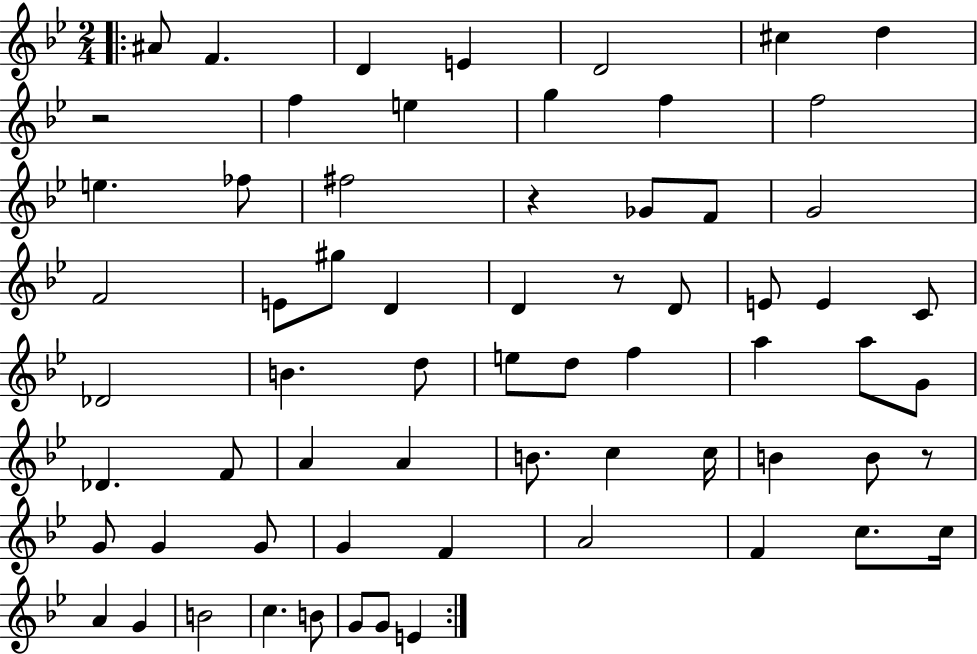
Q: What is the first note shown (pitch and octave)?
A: A#4